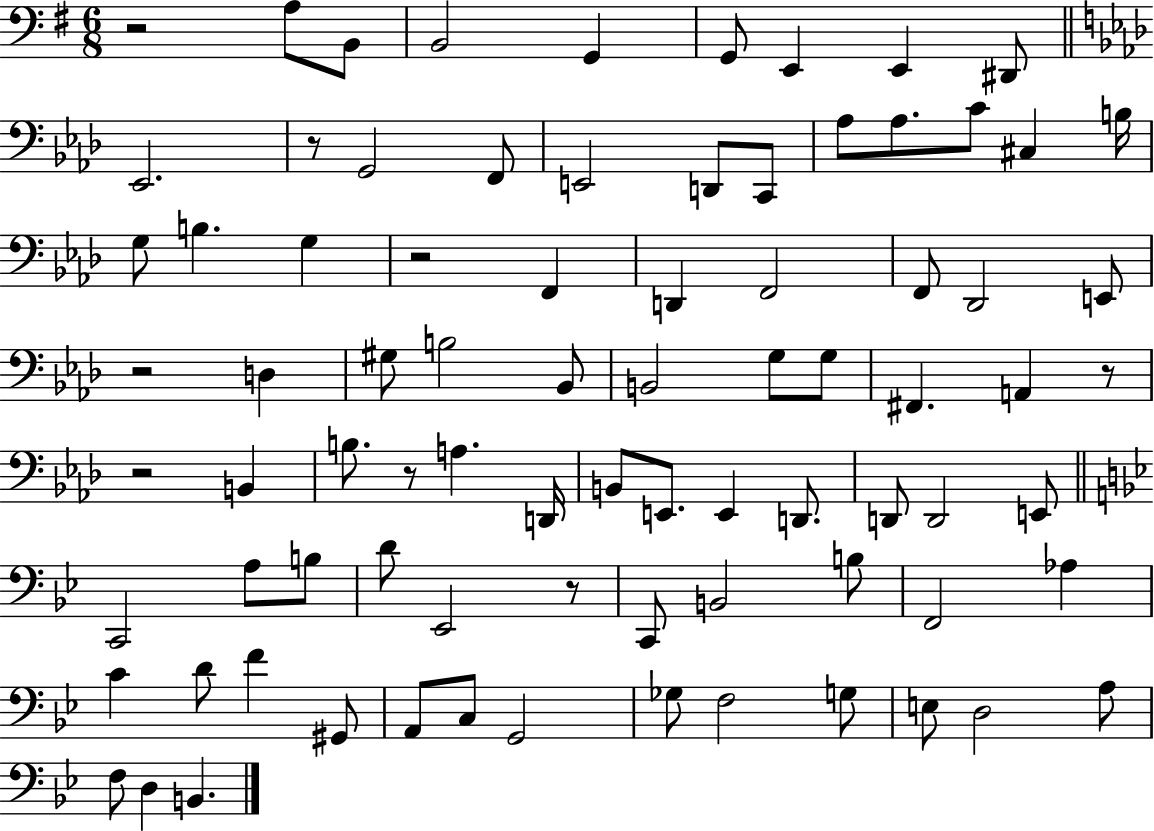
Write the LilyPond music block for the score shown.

{
  \clef bass
  \numericTimeSignature
  \time 6/8
  \key g \major
  r2 a8 b,8 | b,2 g,4 | g,8 e,4 e,4 dis,8 | \bar "||" \break \key aes \major ees,2. | r8 g,2 f,8 | e,2 d,8 c,8 | aes8 aes8. c'8 cis4 b16 | \break g8 b4. g4 | r2 f,4 | d,4 f,2 | f,8 des,2 e,8 | \break r2 d4 | gis8 b2 bes,8 | b,2 g8 g8 | fis,4. a,4 r8 | \break r2 b,4 | b8. r8 a4. d,16 | b,8 e,8. e,4 d,8. | d,8 d,2 e,8 | \break \bar "||" \break \key g \minor c,2 a8 b8 | d'8 ees,2 r8 | c,8 b,2 b8 | f,2 aes4 | \break c'4 d'8 f'4 gis,8 | a,8 c8 g,2 | ges8 f2 g8 | e8 d2 a8 | \break f8 d4 b,4. | \bar "|."
}